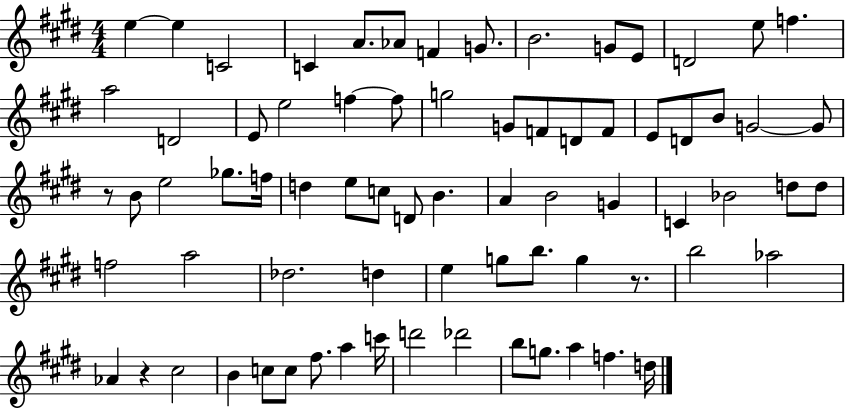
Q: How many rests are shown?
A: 3